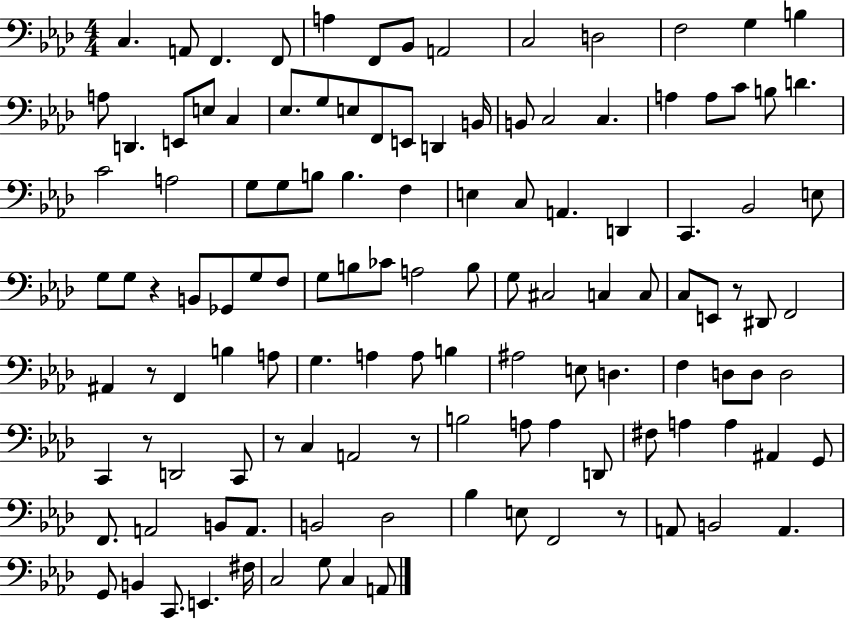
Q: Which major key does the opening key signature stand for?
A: Ab major